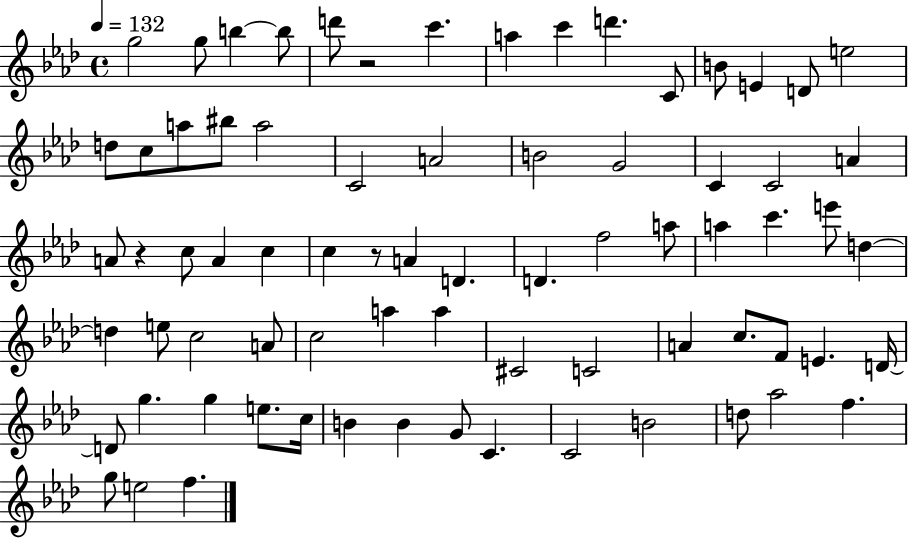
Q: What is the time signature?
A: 4/4